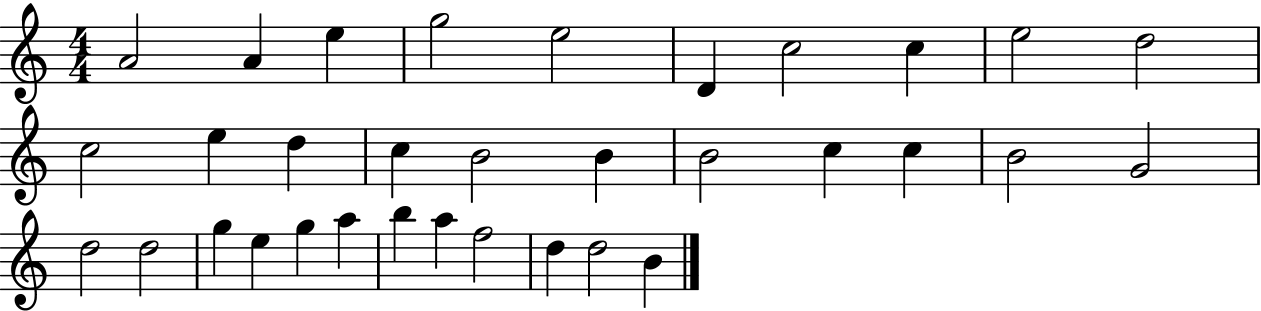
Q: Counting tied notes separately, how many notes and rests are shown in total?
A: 33